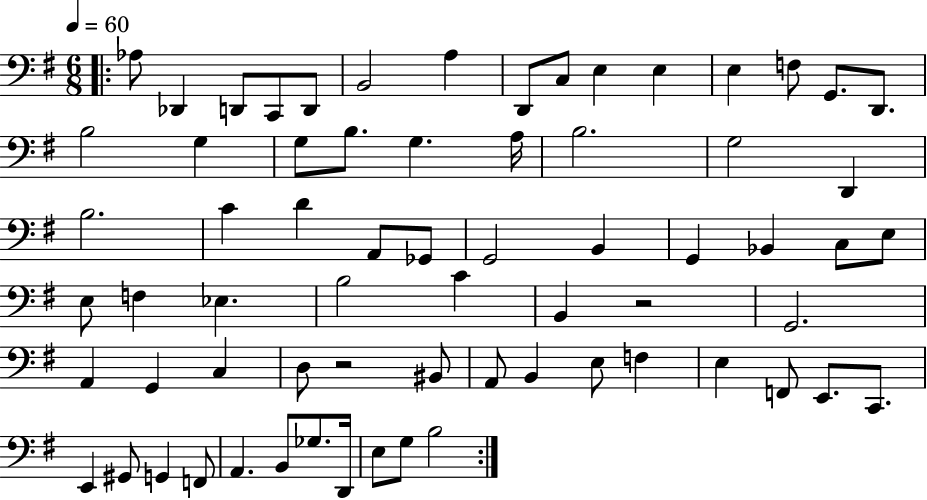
X:1
T:
M:6/8
L:1/8
Q:1/4=60
K:G clef=bass
|: _A, _D,,2 =D,, C,, =D,, | B,,4 A,2 | D,, C, E,2 E,2 | E,2 =F, G,,3/2 D,,3/2 |
B,4 G,2 | G, B,3/2 G,3 A,/2 | B,6 | G,4 D,,2 |
B,6 | C2 D2 A,, _G,, | G,,4 B,,2 | G,,2 _B,,2 C, E, |
E, =F,2 _E,3 | B,4 C2 | B,,2 z4 | G,,6 |
A,,2 G,,2 C,2 | D, z4 ^B,, | A,, B,,2 E, =F,2 | E,2 =F,, E,,3/2 C,,3/2 |
E,,2 ^G,, =G,,2 =F,, | A,,3 B,, _G,3/2 D,,/2 | E, G, B,4 :|